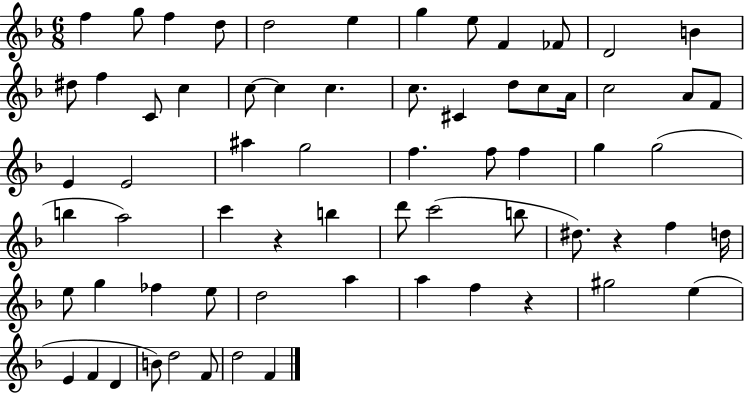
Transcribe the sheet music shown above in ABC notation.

X:1
T:
M:6/8
L:1/8
K:F
f2 g f2 d | d4 e2 | g2 e F2 _F | D4 =B2 |
^d f2 C c2 | c- c2 c3 | c3/2 ^C2 d =c A/2 | c4 A F |
E2 E4 | ^a2 g4 | f3 f f2 | g2 (g4 |
=b2 a4) | c'2 z2 =b2 | d' (c'4 =b | ^d3/2) z2 f2 =d/2 |
e g2 _f2 e | d4 a2 | a2 f2 z2 | ^g4 (e2 |
E2 F2 D2 | =B) d4 F | d4 F2 |]